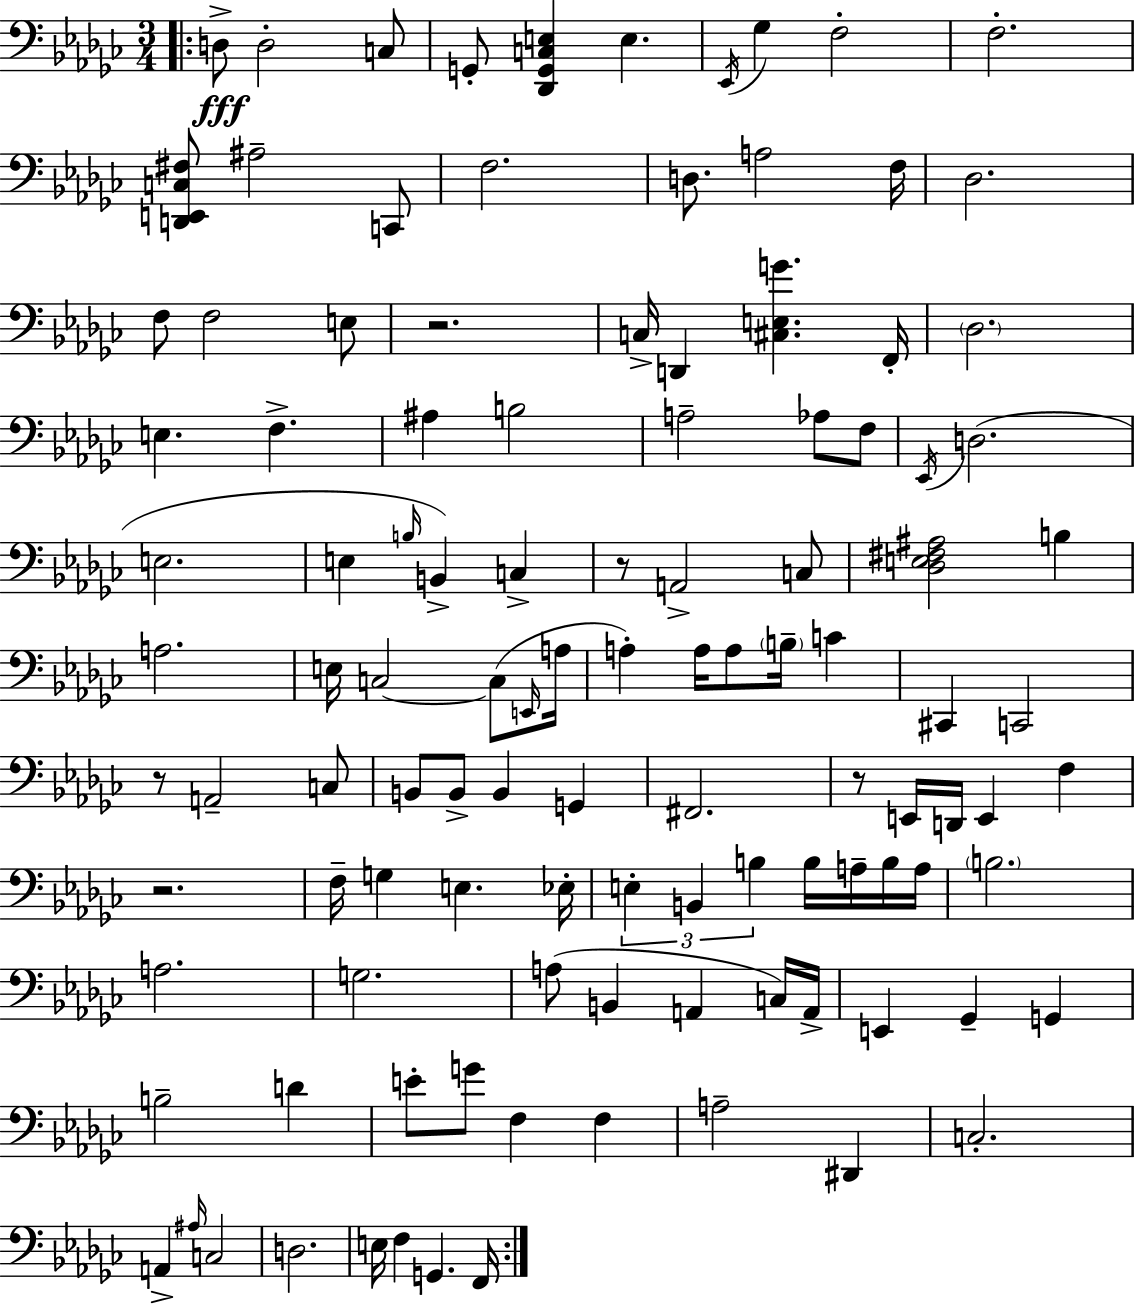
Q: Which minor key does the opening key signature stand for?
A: Eb minor